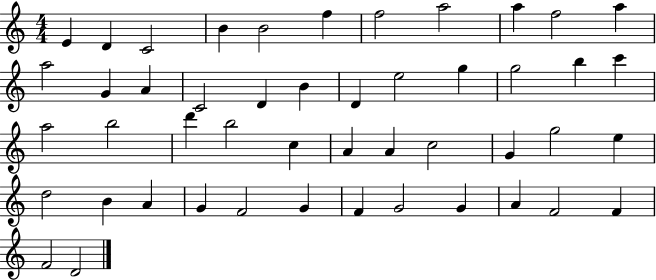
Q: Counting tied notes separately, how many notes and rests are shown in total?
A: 48